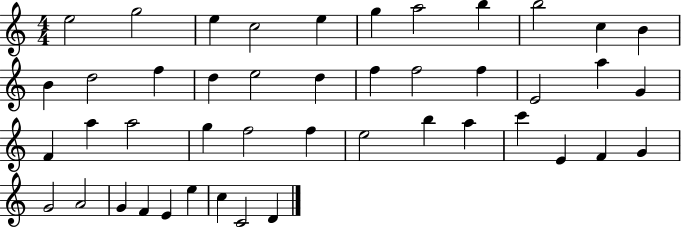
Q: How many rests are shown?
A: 0